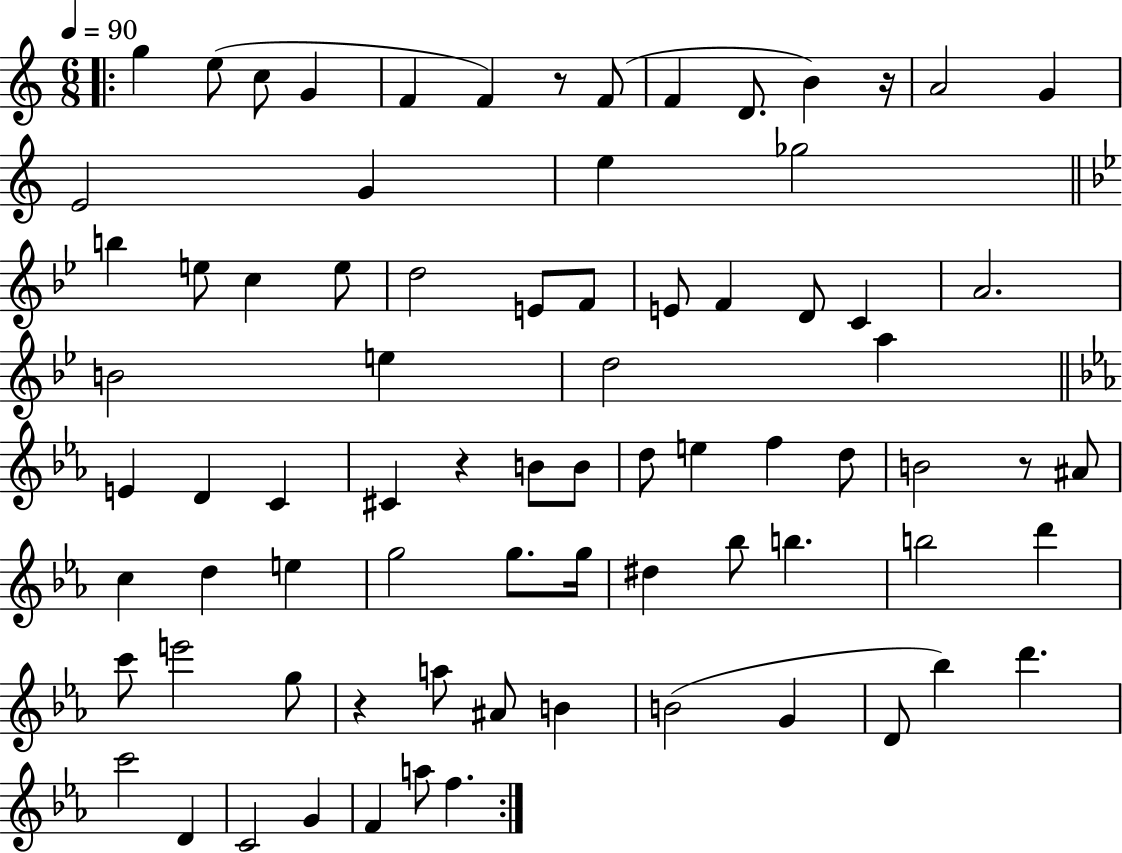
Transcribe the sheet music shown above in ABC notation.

X:1
T:
M:6/8
L:1/8
Q:1/4=90
K:C
|: g2 (e c G2 | F2 F2) z (F | F2 D3/2 B2) z/2 | A4 G2 |
E4 G2 | e2 _g4 ||
K:Bb
=b2 =e c2 =e | d4 =E F | =E F2 D C2 | A6 |
=B4 =e2 | d4 a2 ||
K:Cm
=E2 D2 C2 | ^C2 z2 =B =B | d =e2 f2 d | =B4 z ^A |
c2 d2 =e2 | g4 g3/2 g/2 | ^d2 b =b3 | =b4 d'2 |
c' =e'4 g | z2 =a ^A =B2 | (=B4 G2 | D b2) d'3 |
c'4 D2 | C4 G2 | F2 =a f3 :|